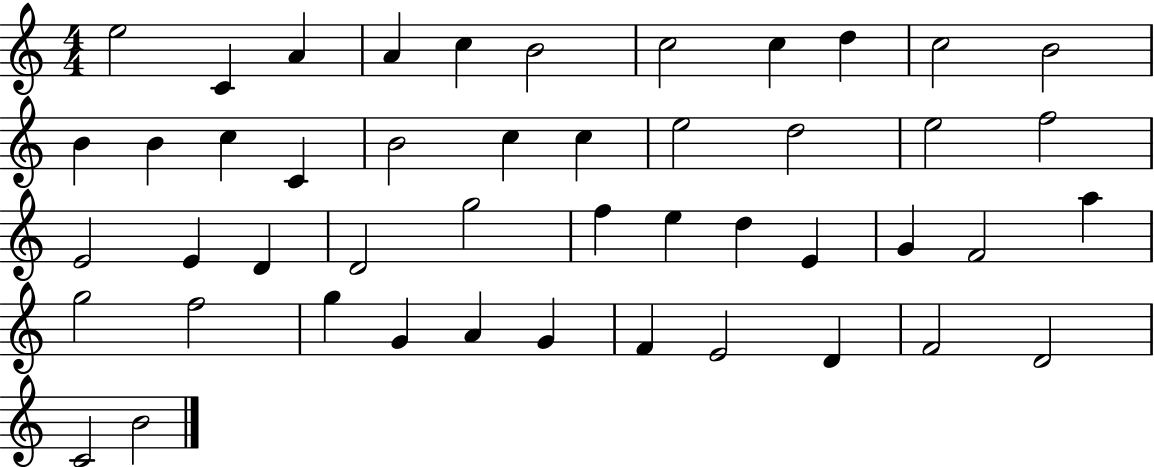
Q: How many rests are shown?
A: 0